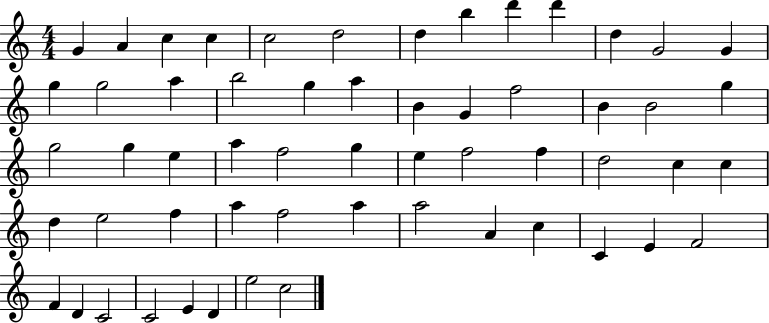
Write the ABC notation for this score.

X:1
T:
M:4/4
L:1/8
K:C
G2 A2 c2 c2 | c4 d4 | d2 b2 d'2 d'2 | d2 G4 G2 |
g2 g4 a2 | b4 g2 a2 | B2 G2 f4 | B2 B4 g2 |
g4 g2 e2 | a2 f4 g2 | e2 f4 f2 | d4 c2 c2 |
d2 e4 f2 | a2 f4 a2 | a4 A2 c2 | C2 E2 F4 |
F2 D2 C4 | C4 E2 D2 | e4 c4 |]